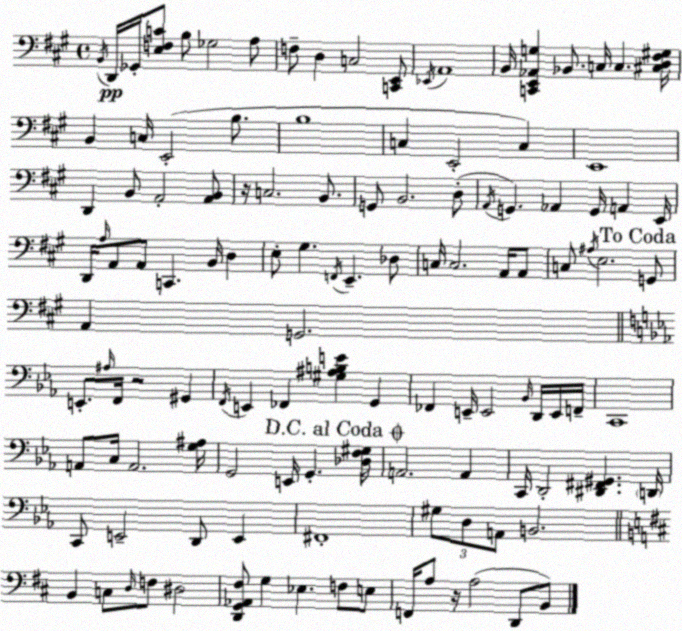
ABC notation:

X:1
T:
M:C
L:1/8
K:A clef=bass
{/B,,/2} !pp!D,,/2 ._G,,/2 [E,=F,=C] B, _G,4 A, | !tenuto!=F, D,2 =C,4 [=C,,E,,] | {/_E,,/2} A,,8 | B,,/2 [=C,,E,,_A,,=G,]2 _B,,3/2 =C,/2 =C,3 [^C,D,F,^G,]/2 |
B,,2 =C,/2 (.E,,4 B,3/2 | B,8 | =C,2 .E,,4 =C,2) | E,,8 |
D,,2 B,, .A,,4 [A,,B,,] | z/2 =C,6 B,,3/2 | =G,, B,,6 (.D, | {/A,,/2} =G,,3) _A,,2 =G,,/2 =A,,2 E,,/2 |
D,,/2 {A,/2} A,, A,, =C,,3 B,,/2 D,2 | .E, G,3 {/=F,,/2} !tenuto!E,,3 _D, | =C,/2 =C,6 A,,/2 A,, | =C, {/^A,/2} E,6 =G,, "^To Coda"|
A,,2 =G,,6 ||
K:Cm clef=bass
.=E,,3/2 {^A,/2} F,,/2 z4 ^G,,2 | {/F,,/2} =E,,2 _F,,2 [^G,^A,=B,=E]2 =G,,2 | _F,,2 !tenuto!=E,,/2 =E,,4 {B,,/2} D,,/2 =E,,/2 !tenuto!=F,,/2 | C,,8 |
=A,, C,/2 =A,,6 [G,^A,]/2 | G,,4 =E,,/2 .G,,3 [_D,F,^G,]/2 "^D.C. al Coda"| !coda!=A,,6 =A,,2 | C,,/2 .D,,4 [^D,,^F,,^G,,]3 =D,,/2 |
C,, !tenuto!=E,,4 D,, =E,,2 | .^F,,8 | (3^G, D, =A,, =B,,6 ||
K:D clef=bass
B,,2 =C, {D,/2} =F, ^D,4 | [D,,G,,_A,,F,] G,2 _E,3 =F, =E, | =F,,/2 A, z/2 (A,4 D,, B,,) |]